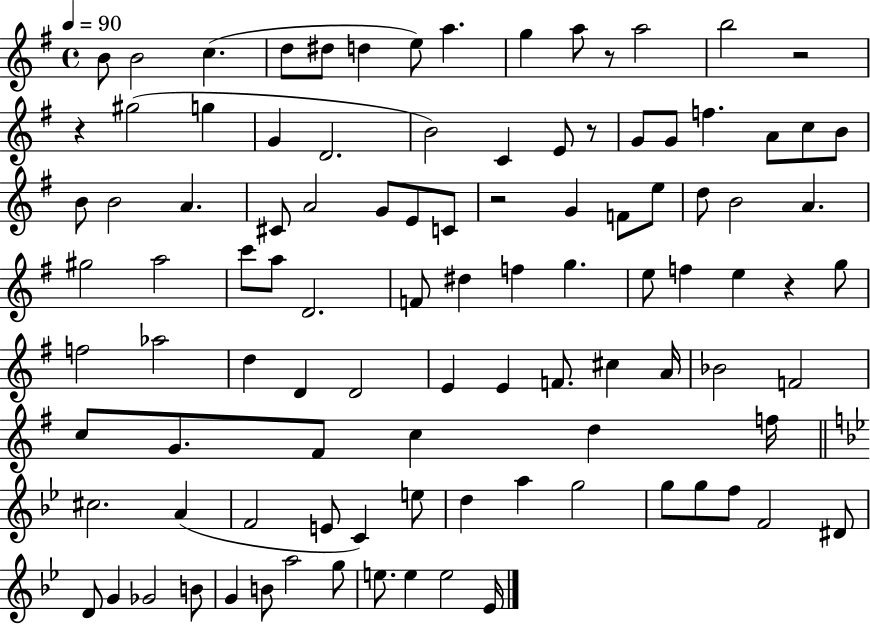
X:1
T:
M:C
L:1/8
Q:1/4=90
K:G
B B4 (c3 | d ^d =d2 e) a3 | g2 a z a4 | b4 z4 |
z2 (^g4 =g2 | G2 D6 | B4) C2 E z | G G =f3 A c B |
B B4 A3 | ^C A4 G E =C | z4 G2 =F e | d B4 A3 |
^g4 a4 | c' a D6 | =F ^d2 =f2 g3 | e =f2 e2 z2 g |
=f4 _a4 | d2 D2 D4 | E2 E2 =F3/2 ^c2 A/2 | _B4 =F4 |
c G3/2 F c2 d2 =f/2 ||
K:Bb
^c6 (A2 | F4 =E C2) =e | d2 a2 g4 | g g f F4 ^D |
D G2 _G4 =B | G2 =B a4 g | =e3/2 =e2 =e4 _E/2 |]